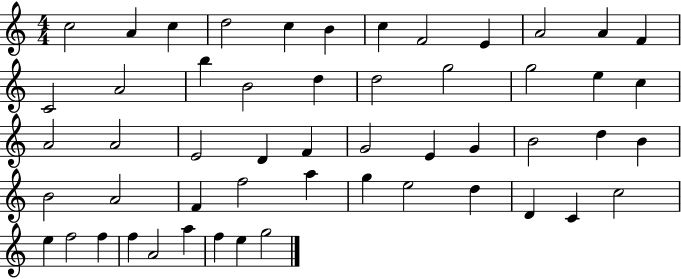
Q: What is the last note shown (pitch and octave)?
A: G5